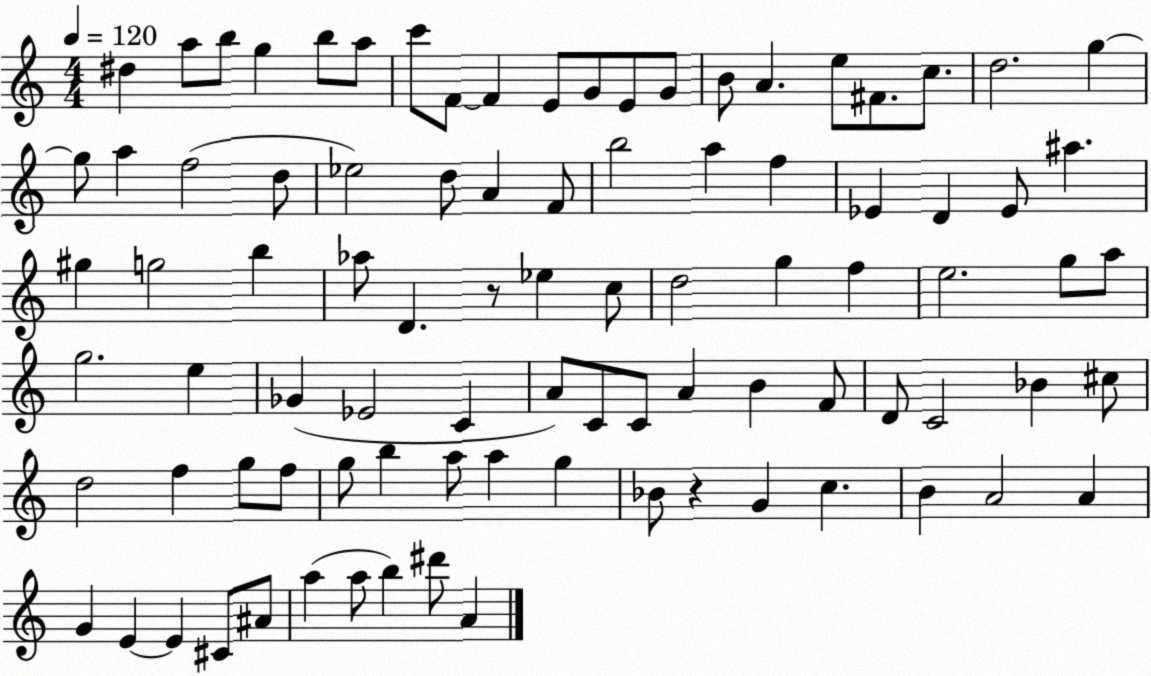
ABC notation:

X:1
T:
M:4/4
L:1/8
Q:1/4=120
K:C
^d2 a b g2 b a | c' F- F2 E G E G | B A3 e ^F3/2 c3/2 | d6 g2- |
g a2 (f4 d | _e4) d A2 F | b4 a2 f2 | _E2 D2 _E ^a3 |
^g2 =g4 b2 | _a D3 z _e2 c | d4 g2 f2 | e6 g a |
g6 e2 | (_G2 _E4 C2 | A) C C A2 B2 F | D C4 _B2 ^c |
d4 f2 g f | g b2 a a2 g2 | _B z2 G2 c3 | B2 A4 A2 |
G2 E2- E2 ^C ^A | (a2 a b2) ^d' A2 |]